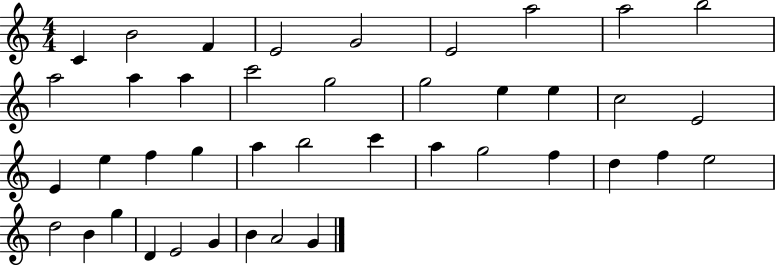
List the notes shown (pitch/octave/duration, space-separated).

C4/q B4/h F4/q E4/h G4/h E4/h A5/h A5/h B5/h A5/h A5/q A5/q C6/h G5/h G5/h E5/q E5/q C5/h E4/h E4/q E5/q F5/q G5/q A5/q B5/h C6/q A5/q G5/h F5/q D5/q F5/q E5/h D5/h B4/q G5/q D4/q E4/h G4/q B4/q A4/h G4/q